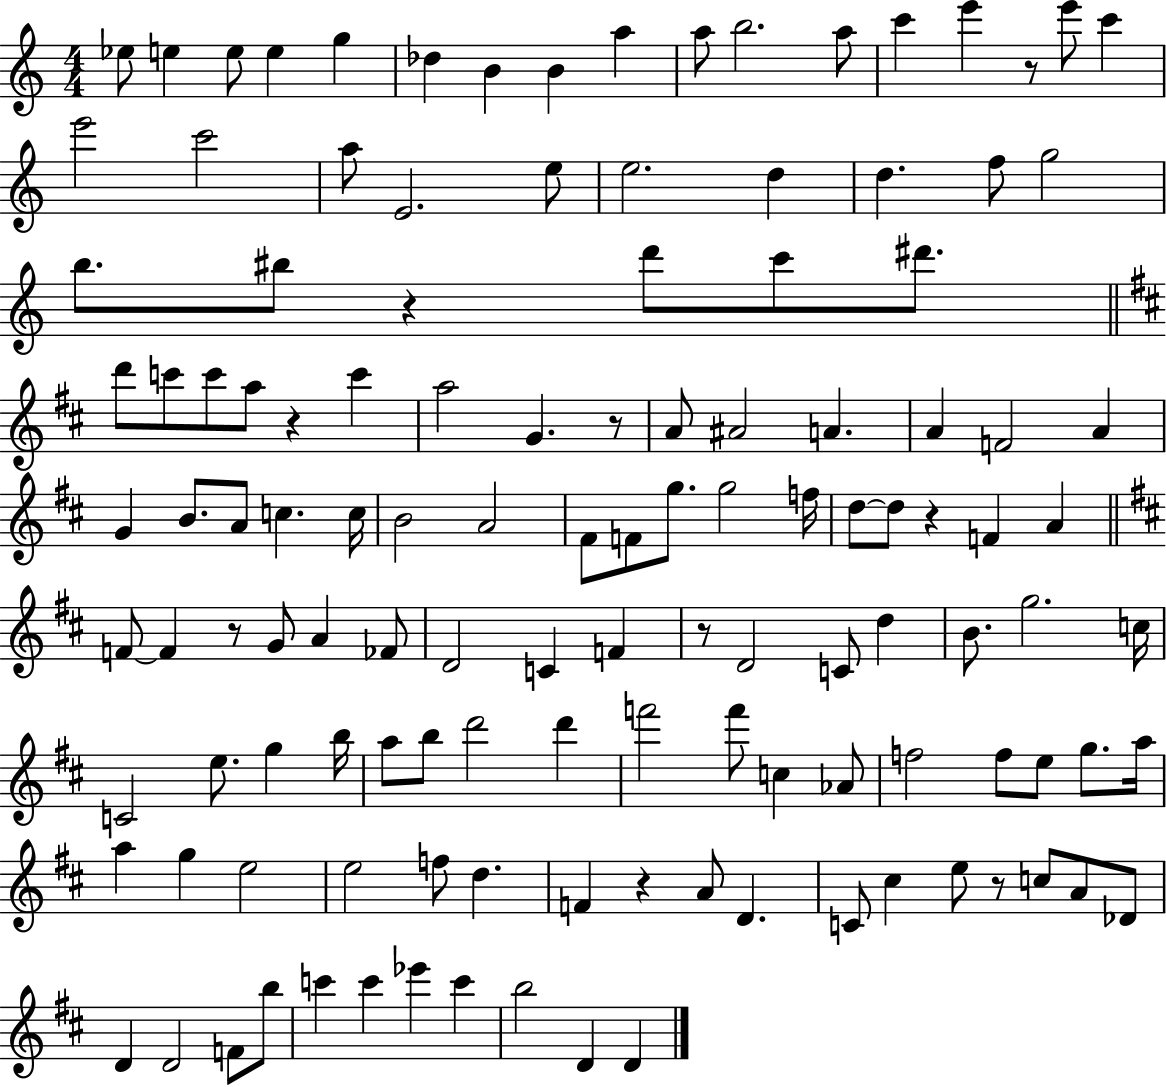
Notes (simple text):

Eb5/e E5/q E5/e E5/q G5/q Db5/q B4/q B4/q A5/q A5/e B5/h. A5/e C6/q E6/q R/e E6/e C6/q E6/h C6/h A5/e E4/h. E5/e E5/h. D5/q D5/q. F5/e G5/h B5/e. B#5/e R/q D6/e C6/e D#6/e. D6/e C6/e C6/e A5/e R/q C6/q A5/h G4/q. R/e A4/e A#4/h A4/q. A4/q F4/h A4/q G4/q B4/e. A4/e C5/q. C5/s B4/h A4/h F#4/e F4/e G5/e. G5/h F5/s D5/e D5/e R/q F4/q A4/q F4/e F4/q R/e G4/e A4/q Fb4/e D4/h C4/q F4/q R/e D4/h C4/e D5/q B4/e. G5/h. C5/s C4/h E5/e. G5/q B5/s A5/e B5/e D6/h D6/q F6/h F6/e C5/q Ab4/e F5/h F5/e E5/e G5/e. A5/s A5/q G5/q E5/h E5/h F5/e D5/q. F4/q R/q A4/e D4/q. C4/e C#5/q E5/e R/e C5/e A4/e Db4/e D4/q D4/h F4/e B5/e C6/q C6/q Eb6/q C6/q B5/h D4/q D4/q